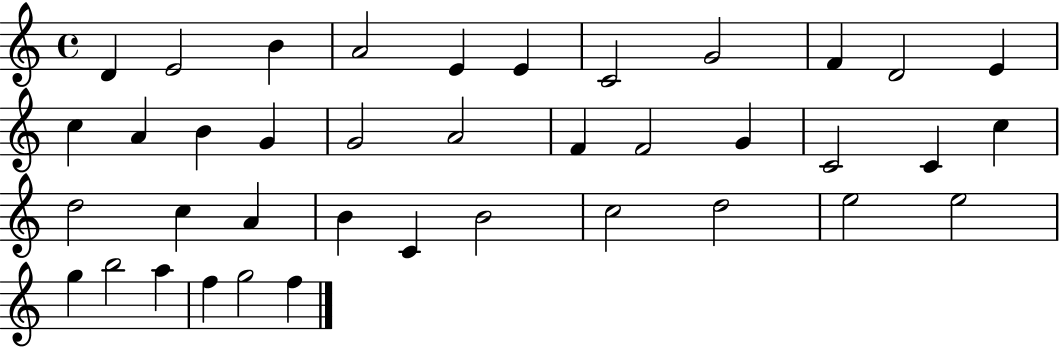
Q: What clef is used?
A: treble